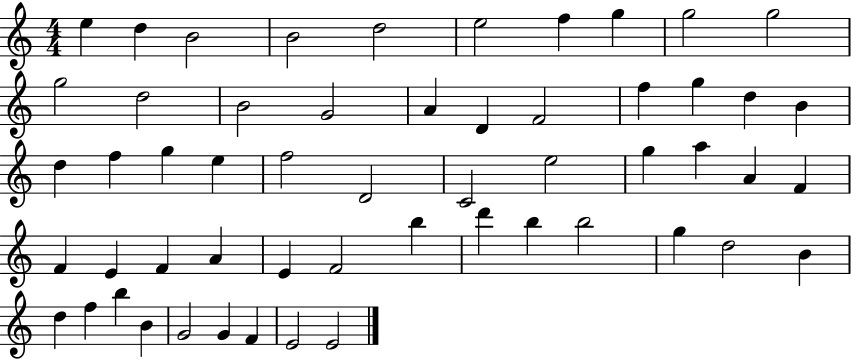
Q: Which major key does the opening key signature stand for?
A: C major